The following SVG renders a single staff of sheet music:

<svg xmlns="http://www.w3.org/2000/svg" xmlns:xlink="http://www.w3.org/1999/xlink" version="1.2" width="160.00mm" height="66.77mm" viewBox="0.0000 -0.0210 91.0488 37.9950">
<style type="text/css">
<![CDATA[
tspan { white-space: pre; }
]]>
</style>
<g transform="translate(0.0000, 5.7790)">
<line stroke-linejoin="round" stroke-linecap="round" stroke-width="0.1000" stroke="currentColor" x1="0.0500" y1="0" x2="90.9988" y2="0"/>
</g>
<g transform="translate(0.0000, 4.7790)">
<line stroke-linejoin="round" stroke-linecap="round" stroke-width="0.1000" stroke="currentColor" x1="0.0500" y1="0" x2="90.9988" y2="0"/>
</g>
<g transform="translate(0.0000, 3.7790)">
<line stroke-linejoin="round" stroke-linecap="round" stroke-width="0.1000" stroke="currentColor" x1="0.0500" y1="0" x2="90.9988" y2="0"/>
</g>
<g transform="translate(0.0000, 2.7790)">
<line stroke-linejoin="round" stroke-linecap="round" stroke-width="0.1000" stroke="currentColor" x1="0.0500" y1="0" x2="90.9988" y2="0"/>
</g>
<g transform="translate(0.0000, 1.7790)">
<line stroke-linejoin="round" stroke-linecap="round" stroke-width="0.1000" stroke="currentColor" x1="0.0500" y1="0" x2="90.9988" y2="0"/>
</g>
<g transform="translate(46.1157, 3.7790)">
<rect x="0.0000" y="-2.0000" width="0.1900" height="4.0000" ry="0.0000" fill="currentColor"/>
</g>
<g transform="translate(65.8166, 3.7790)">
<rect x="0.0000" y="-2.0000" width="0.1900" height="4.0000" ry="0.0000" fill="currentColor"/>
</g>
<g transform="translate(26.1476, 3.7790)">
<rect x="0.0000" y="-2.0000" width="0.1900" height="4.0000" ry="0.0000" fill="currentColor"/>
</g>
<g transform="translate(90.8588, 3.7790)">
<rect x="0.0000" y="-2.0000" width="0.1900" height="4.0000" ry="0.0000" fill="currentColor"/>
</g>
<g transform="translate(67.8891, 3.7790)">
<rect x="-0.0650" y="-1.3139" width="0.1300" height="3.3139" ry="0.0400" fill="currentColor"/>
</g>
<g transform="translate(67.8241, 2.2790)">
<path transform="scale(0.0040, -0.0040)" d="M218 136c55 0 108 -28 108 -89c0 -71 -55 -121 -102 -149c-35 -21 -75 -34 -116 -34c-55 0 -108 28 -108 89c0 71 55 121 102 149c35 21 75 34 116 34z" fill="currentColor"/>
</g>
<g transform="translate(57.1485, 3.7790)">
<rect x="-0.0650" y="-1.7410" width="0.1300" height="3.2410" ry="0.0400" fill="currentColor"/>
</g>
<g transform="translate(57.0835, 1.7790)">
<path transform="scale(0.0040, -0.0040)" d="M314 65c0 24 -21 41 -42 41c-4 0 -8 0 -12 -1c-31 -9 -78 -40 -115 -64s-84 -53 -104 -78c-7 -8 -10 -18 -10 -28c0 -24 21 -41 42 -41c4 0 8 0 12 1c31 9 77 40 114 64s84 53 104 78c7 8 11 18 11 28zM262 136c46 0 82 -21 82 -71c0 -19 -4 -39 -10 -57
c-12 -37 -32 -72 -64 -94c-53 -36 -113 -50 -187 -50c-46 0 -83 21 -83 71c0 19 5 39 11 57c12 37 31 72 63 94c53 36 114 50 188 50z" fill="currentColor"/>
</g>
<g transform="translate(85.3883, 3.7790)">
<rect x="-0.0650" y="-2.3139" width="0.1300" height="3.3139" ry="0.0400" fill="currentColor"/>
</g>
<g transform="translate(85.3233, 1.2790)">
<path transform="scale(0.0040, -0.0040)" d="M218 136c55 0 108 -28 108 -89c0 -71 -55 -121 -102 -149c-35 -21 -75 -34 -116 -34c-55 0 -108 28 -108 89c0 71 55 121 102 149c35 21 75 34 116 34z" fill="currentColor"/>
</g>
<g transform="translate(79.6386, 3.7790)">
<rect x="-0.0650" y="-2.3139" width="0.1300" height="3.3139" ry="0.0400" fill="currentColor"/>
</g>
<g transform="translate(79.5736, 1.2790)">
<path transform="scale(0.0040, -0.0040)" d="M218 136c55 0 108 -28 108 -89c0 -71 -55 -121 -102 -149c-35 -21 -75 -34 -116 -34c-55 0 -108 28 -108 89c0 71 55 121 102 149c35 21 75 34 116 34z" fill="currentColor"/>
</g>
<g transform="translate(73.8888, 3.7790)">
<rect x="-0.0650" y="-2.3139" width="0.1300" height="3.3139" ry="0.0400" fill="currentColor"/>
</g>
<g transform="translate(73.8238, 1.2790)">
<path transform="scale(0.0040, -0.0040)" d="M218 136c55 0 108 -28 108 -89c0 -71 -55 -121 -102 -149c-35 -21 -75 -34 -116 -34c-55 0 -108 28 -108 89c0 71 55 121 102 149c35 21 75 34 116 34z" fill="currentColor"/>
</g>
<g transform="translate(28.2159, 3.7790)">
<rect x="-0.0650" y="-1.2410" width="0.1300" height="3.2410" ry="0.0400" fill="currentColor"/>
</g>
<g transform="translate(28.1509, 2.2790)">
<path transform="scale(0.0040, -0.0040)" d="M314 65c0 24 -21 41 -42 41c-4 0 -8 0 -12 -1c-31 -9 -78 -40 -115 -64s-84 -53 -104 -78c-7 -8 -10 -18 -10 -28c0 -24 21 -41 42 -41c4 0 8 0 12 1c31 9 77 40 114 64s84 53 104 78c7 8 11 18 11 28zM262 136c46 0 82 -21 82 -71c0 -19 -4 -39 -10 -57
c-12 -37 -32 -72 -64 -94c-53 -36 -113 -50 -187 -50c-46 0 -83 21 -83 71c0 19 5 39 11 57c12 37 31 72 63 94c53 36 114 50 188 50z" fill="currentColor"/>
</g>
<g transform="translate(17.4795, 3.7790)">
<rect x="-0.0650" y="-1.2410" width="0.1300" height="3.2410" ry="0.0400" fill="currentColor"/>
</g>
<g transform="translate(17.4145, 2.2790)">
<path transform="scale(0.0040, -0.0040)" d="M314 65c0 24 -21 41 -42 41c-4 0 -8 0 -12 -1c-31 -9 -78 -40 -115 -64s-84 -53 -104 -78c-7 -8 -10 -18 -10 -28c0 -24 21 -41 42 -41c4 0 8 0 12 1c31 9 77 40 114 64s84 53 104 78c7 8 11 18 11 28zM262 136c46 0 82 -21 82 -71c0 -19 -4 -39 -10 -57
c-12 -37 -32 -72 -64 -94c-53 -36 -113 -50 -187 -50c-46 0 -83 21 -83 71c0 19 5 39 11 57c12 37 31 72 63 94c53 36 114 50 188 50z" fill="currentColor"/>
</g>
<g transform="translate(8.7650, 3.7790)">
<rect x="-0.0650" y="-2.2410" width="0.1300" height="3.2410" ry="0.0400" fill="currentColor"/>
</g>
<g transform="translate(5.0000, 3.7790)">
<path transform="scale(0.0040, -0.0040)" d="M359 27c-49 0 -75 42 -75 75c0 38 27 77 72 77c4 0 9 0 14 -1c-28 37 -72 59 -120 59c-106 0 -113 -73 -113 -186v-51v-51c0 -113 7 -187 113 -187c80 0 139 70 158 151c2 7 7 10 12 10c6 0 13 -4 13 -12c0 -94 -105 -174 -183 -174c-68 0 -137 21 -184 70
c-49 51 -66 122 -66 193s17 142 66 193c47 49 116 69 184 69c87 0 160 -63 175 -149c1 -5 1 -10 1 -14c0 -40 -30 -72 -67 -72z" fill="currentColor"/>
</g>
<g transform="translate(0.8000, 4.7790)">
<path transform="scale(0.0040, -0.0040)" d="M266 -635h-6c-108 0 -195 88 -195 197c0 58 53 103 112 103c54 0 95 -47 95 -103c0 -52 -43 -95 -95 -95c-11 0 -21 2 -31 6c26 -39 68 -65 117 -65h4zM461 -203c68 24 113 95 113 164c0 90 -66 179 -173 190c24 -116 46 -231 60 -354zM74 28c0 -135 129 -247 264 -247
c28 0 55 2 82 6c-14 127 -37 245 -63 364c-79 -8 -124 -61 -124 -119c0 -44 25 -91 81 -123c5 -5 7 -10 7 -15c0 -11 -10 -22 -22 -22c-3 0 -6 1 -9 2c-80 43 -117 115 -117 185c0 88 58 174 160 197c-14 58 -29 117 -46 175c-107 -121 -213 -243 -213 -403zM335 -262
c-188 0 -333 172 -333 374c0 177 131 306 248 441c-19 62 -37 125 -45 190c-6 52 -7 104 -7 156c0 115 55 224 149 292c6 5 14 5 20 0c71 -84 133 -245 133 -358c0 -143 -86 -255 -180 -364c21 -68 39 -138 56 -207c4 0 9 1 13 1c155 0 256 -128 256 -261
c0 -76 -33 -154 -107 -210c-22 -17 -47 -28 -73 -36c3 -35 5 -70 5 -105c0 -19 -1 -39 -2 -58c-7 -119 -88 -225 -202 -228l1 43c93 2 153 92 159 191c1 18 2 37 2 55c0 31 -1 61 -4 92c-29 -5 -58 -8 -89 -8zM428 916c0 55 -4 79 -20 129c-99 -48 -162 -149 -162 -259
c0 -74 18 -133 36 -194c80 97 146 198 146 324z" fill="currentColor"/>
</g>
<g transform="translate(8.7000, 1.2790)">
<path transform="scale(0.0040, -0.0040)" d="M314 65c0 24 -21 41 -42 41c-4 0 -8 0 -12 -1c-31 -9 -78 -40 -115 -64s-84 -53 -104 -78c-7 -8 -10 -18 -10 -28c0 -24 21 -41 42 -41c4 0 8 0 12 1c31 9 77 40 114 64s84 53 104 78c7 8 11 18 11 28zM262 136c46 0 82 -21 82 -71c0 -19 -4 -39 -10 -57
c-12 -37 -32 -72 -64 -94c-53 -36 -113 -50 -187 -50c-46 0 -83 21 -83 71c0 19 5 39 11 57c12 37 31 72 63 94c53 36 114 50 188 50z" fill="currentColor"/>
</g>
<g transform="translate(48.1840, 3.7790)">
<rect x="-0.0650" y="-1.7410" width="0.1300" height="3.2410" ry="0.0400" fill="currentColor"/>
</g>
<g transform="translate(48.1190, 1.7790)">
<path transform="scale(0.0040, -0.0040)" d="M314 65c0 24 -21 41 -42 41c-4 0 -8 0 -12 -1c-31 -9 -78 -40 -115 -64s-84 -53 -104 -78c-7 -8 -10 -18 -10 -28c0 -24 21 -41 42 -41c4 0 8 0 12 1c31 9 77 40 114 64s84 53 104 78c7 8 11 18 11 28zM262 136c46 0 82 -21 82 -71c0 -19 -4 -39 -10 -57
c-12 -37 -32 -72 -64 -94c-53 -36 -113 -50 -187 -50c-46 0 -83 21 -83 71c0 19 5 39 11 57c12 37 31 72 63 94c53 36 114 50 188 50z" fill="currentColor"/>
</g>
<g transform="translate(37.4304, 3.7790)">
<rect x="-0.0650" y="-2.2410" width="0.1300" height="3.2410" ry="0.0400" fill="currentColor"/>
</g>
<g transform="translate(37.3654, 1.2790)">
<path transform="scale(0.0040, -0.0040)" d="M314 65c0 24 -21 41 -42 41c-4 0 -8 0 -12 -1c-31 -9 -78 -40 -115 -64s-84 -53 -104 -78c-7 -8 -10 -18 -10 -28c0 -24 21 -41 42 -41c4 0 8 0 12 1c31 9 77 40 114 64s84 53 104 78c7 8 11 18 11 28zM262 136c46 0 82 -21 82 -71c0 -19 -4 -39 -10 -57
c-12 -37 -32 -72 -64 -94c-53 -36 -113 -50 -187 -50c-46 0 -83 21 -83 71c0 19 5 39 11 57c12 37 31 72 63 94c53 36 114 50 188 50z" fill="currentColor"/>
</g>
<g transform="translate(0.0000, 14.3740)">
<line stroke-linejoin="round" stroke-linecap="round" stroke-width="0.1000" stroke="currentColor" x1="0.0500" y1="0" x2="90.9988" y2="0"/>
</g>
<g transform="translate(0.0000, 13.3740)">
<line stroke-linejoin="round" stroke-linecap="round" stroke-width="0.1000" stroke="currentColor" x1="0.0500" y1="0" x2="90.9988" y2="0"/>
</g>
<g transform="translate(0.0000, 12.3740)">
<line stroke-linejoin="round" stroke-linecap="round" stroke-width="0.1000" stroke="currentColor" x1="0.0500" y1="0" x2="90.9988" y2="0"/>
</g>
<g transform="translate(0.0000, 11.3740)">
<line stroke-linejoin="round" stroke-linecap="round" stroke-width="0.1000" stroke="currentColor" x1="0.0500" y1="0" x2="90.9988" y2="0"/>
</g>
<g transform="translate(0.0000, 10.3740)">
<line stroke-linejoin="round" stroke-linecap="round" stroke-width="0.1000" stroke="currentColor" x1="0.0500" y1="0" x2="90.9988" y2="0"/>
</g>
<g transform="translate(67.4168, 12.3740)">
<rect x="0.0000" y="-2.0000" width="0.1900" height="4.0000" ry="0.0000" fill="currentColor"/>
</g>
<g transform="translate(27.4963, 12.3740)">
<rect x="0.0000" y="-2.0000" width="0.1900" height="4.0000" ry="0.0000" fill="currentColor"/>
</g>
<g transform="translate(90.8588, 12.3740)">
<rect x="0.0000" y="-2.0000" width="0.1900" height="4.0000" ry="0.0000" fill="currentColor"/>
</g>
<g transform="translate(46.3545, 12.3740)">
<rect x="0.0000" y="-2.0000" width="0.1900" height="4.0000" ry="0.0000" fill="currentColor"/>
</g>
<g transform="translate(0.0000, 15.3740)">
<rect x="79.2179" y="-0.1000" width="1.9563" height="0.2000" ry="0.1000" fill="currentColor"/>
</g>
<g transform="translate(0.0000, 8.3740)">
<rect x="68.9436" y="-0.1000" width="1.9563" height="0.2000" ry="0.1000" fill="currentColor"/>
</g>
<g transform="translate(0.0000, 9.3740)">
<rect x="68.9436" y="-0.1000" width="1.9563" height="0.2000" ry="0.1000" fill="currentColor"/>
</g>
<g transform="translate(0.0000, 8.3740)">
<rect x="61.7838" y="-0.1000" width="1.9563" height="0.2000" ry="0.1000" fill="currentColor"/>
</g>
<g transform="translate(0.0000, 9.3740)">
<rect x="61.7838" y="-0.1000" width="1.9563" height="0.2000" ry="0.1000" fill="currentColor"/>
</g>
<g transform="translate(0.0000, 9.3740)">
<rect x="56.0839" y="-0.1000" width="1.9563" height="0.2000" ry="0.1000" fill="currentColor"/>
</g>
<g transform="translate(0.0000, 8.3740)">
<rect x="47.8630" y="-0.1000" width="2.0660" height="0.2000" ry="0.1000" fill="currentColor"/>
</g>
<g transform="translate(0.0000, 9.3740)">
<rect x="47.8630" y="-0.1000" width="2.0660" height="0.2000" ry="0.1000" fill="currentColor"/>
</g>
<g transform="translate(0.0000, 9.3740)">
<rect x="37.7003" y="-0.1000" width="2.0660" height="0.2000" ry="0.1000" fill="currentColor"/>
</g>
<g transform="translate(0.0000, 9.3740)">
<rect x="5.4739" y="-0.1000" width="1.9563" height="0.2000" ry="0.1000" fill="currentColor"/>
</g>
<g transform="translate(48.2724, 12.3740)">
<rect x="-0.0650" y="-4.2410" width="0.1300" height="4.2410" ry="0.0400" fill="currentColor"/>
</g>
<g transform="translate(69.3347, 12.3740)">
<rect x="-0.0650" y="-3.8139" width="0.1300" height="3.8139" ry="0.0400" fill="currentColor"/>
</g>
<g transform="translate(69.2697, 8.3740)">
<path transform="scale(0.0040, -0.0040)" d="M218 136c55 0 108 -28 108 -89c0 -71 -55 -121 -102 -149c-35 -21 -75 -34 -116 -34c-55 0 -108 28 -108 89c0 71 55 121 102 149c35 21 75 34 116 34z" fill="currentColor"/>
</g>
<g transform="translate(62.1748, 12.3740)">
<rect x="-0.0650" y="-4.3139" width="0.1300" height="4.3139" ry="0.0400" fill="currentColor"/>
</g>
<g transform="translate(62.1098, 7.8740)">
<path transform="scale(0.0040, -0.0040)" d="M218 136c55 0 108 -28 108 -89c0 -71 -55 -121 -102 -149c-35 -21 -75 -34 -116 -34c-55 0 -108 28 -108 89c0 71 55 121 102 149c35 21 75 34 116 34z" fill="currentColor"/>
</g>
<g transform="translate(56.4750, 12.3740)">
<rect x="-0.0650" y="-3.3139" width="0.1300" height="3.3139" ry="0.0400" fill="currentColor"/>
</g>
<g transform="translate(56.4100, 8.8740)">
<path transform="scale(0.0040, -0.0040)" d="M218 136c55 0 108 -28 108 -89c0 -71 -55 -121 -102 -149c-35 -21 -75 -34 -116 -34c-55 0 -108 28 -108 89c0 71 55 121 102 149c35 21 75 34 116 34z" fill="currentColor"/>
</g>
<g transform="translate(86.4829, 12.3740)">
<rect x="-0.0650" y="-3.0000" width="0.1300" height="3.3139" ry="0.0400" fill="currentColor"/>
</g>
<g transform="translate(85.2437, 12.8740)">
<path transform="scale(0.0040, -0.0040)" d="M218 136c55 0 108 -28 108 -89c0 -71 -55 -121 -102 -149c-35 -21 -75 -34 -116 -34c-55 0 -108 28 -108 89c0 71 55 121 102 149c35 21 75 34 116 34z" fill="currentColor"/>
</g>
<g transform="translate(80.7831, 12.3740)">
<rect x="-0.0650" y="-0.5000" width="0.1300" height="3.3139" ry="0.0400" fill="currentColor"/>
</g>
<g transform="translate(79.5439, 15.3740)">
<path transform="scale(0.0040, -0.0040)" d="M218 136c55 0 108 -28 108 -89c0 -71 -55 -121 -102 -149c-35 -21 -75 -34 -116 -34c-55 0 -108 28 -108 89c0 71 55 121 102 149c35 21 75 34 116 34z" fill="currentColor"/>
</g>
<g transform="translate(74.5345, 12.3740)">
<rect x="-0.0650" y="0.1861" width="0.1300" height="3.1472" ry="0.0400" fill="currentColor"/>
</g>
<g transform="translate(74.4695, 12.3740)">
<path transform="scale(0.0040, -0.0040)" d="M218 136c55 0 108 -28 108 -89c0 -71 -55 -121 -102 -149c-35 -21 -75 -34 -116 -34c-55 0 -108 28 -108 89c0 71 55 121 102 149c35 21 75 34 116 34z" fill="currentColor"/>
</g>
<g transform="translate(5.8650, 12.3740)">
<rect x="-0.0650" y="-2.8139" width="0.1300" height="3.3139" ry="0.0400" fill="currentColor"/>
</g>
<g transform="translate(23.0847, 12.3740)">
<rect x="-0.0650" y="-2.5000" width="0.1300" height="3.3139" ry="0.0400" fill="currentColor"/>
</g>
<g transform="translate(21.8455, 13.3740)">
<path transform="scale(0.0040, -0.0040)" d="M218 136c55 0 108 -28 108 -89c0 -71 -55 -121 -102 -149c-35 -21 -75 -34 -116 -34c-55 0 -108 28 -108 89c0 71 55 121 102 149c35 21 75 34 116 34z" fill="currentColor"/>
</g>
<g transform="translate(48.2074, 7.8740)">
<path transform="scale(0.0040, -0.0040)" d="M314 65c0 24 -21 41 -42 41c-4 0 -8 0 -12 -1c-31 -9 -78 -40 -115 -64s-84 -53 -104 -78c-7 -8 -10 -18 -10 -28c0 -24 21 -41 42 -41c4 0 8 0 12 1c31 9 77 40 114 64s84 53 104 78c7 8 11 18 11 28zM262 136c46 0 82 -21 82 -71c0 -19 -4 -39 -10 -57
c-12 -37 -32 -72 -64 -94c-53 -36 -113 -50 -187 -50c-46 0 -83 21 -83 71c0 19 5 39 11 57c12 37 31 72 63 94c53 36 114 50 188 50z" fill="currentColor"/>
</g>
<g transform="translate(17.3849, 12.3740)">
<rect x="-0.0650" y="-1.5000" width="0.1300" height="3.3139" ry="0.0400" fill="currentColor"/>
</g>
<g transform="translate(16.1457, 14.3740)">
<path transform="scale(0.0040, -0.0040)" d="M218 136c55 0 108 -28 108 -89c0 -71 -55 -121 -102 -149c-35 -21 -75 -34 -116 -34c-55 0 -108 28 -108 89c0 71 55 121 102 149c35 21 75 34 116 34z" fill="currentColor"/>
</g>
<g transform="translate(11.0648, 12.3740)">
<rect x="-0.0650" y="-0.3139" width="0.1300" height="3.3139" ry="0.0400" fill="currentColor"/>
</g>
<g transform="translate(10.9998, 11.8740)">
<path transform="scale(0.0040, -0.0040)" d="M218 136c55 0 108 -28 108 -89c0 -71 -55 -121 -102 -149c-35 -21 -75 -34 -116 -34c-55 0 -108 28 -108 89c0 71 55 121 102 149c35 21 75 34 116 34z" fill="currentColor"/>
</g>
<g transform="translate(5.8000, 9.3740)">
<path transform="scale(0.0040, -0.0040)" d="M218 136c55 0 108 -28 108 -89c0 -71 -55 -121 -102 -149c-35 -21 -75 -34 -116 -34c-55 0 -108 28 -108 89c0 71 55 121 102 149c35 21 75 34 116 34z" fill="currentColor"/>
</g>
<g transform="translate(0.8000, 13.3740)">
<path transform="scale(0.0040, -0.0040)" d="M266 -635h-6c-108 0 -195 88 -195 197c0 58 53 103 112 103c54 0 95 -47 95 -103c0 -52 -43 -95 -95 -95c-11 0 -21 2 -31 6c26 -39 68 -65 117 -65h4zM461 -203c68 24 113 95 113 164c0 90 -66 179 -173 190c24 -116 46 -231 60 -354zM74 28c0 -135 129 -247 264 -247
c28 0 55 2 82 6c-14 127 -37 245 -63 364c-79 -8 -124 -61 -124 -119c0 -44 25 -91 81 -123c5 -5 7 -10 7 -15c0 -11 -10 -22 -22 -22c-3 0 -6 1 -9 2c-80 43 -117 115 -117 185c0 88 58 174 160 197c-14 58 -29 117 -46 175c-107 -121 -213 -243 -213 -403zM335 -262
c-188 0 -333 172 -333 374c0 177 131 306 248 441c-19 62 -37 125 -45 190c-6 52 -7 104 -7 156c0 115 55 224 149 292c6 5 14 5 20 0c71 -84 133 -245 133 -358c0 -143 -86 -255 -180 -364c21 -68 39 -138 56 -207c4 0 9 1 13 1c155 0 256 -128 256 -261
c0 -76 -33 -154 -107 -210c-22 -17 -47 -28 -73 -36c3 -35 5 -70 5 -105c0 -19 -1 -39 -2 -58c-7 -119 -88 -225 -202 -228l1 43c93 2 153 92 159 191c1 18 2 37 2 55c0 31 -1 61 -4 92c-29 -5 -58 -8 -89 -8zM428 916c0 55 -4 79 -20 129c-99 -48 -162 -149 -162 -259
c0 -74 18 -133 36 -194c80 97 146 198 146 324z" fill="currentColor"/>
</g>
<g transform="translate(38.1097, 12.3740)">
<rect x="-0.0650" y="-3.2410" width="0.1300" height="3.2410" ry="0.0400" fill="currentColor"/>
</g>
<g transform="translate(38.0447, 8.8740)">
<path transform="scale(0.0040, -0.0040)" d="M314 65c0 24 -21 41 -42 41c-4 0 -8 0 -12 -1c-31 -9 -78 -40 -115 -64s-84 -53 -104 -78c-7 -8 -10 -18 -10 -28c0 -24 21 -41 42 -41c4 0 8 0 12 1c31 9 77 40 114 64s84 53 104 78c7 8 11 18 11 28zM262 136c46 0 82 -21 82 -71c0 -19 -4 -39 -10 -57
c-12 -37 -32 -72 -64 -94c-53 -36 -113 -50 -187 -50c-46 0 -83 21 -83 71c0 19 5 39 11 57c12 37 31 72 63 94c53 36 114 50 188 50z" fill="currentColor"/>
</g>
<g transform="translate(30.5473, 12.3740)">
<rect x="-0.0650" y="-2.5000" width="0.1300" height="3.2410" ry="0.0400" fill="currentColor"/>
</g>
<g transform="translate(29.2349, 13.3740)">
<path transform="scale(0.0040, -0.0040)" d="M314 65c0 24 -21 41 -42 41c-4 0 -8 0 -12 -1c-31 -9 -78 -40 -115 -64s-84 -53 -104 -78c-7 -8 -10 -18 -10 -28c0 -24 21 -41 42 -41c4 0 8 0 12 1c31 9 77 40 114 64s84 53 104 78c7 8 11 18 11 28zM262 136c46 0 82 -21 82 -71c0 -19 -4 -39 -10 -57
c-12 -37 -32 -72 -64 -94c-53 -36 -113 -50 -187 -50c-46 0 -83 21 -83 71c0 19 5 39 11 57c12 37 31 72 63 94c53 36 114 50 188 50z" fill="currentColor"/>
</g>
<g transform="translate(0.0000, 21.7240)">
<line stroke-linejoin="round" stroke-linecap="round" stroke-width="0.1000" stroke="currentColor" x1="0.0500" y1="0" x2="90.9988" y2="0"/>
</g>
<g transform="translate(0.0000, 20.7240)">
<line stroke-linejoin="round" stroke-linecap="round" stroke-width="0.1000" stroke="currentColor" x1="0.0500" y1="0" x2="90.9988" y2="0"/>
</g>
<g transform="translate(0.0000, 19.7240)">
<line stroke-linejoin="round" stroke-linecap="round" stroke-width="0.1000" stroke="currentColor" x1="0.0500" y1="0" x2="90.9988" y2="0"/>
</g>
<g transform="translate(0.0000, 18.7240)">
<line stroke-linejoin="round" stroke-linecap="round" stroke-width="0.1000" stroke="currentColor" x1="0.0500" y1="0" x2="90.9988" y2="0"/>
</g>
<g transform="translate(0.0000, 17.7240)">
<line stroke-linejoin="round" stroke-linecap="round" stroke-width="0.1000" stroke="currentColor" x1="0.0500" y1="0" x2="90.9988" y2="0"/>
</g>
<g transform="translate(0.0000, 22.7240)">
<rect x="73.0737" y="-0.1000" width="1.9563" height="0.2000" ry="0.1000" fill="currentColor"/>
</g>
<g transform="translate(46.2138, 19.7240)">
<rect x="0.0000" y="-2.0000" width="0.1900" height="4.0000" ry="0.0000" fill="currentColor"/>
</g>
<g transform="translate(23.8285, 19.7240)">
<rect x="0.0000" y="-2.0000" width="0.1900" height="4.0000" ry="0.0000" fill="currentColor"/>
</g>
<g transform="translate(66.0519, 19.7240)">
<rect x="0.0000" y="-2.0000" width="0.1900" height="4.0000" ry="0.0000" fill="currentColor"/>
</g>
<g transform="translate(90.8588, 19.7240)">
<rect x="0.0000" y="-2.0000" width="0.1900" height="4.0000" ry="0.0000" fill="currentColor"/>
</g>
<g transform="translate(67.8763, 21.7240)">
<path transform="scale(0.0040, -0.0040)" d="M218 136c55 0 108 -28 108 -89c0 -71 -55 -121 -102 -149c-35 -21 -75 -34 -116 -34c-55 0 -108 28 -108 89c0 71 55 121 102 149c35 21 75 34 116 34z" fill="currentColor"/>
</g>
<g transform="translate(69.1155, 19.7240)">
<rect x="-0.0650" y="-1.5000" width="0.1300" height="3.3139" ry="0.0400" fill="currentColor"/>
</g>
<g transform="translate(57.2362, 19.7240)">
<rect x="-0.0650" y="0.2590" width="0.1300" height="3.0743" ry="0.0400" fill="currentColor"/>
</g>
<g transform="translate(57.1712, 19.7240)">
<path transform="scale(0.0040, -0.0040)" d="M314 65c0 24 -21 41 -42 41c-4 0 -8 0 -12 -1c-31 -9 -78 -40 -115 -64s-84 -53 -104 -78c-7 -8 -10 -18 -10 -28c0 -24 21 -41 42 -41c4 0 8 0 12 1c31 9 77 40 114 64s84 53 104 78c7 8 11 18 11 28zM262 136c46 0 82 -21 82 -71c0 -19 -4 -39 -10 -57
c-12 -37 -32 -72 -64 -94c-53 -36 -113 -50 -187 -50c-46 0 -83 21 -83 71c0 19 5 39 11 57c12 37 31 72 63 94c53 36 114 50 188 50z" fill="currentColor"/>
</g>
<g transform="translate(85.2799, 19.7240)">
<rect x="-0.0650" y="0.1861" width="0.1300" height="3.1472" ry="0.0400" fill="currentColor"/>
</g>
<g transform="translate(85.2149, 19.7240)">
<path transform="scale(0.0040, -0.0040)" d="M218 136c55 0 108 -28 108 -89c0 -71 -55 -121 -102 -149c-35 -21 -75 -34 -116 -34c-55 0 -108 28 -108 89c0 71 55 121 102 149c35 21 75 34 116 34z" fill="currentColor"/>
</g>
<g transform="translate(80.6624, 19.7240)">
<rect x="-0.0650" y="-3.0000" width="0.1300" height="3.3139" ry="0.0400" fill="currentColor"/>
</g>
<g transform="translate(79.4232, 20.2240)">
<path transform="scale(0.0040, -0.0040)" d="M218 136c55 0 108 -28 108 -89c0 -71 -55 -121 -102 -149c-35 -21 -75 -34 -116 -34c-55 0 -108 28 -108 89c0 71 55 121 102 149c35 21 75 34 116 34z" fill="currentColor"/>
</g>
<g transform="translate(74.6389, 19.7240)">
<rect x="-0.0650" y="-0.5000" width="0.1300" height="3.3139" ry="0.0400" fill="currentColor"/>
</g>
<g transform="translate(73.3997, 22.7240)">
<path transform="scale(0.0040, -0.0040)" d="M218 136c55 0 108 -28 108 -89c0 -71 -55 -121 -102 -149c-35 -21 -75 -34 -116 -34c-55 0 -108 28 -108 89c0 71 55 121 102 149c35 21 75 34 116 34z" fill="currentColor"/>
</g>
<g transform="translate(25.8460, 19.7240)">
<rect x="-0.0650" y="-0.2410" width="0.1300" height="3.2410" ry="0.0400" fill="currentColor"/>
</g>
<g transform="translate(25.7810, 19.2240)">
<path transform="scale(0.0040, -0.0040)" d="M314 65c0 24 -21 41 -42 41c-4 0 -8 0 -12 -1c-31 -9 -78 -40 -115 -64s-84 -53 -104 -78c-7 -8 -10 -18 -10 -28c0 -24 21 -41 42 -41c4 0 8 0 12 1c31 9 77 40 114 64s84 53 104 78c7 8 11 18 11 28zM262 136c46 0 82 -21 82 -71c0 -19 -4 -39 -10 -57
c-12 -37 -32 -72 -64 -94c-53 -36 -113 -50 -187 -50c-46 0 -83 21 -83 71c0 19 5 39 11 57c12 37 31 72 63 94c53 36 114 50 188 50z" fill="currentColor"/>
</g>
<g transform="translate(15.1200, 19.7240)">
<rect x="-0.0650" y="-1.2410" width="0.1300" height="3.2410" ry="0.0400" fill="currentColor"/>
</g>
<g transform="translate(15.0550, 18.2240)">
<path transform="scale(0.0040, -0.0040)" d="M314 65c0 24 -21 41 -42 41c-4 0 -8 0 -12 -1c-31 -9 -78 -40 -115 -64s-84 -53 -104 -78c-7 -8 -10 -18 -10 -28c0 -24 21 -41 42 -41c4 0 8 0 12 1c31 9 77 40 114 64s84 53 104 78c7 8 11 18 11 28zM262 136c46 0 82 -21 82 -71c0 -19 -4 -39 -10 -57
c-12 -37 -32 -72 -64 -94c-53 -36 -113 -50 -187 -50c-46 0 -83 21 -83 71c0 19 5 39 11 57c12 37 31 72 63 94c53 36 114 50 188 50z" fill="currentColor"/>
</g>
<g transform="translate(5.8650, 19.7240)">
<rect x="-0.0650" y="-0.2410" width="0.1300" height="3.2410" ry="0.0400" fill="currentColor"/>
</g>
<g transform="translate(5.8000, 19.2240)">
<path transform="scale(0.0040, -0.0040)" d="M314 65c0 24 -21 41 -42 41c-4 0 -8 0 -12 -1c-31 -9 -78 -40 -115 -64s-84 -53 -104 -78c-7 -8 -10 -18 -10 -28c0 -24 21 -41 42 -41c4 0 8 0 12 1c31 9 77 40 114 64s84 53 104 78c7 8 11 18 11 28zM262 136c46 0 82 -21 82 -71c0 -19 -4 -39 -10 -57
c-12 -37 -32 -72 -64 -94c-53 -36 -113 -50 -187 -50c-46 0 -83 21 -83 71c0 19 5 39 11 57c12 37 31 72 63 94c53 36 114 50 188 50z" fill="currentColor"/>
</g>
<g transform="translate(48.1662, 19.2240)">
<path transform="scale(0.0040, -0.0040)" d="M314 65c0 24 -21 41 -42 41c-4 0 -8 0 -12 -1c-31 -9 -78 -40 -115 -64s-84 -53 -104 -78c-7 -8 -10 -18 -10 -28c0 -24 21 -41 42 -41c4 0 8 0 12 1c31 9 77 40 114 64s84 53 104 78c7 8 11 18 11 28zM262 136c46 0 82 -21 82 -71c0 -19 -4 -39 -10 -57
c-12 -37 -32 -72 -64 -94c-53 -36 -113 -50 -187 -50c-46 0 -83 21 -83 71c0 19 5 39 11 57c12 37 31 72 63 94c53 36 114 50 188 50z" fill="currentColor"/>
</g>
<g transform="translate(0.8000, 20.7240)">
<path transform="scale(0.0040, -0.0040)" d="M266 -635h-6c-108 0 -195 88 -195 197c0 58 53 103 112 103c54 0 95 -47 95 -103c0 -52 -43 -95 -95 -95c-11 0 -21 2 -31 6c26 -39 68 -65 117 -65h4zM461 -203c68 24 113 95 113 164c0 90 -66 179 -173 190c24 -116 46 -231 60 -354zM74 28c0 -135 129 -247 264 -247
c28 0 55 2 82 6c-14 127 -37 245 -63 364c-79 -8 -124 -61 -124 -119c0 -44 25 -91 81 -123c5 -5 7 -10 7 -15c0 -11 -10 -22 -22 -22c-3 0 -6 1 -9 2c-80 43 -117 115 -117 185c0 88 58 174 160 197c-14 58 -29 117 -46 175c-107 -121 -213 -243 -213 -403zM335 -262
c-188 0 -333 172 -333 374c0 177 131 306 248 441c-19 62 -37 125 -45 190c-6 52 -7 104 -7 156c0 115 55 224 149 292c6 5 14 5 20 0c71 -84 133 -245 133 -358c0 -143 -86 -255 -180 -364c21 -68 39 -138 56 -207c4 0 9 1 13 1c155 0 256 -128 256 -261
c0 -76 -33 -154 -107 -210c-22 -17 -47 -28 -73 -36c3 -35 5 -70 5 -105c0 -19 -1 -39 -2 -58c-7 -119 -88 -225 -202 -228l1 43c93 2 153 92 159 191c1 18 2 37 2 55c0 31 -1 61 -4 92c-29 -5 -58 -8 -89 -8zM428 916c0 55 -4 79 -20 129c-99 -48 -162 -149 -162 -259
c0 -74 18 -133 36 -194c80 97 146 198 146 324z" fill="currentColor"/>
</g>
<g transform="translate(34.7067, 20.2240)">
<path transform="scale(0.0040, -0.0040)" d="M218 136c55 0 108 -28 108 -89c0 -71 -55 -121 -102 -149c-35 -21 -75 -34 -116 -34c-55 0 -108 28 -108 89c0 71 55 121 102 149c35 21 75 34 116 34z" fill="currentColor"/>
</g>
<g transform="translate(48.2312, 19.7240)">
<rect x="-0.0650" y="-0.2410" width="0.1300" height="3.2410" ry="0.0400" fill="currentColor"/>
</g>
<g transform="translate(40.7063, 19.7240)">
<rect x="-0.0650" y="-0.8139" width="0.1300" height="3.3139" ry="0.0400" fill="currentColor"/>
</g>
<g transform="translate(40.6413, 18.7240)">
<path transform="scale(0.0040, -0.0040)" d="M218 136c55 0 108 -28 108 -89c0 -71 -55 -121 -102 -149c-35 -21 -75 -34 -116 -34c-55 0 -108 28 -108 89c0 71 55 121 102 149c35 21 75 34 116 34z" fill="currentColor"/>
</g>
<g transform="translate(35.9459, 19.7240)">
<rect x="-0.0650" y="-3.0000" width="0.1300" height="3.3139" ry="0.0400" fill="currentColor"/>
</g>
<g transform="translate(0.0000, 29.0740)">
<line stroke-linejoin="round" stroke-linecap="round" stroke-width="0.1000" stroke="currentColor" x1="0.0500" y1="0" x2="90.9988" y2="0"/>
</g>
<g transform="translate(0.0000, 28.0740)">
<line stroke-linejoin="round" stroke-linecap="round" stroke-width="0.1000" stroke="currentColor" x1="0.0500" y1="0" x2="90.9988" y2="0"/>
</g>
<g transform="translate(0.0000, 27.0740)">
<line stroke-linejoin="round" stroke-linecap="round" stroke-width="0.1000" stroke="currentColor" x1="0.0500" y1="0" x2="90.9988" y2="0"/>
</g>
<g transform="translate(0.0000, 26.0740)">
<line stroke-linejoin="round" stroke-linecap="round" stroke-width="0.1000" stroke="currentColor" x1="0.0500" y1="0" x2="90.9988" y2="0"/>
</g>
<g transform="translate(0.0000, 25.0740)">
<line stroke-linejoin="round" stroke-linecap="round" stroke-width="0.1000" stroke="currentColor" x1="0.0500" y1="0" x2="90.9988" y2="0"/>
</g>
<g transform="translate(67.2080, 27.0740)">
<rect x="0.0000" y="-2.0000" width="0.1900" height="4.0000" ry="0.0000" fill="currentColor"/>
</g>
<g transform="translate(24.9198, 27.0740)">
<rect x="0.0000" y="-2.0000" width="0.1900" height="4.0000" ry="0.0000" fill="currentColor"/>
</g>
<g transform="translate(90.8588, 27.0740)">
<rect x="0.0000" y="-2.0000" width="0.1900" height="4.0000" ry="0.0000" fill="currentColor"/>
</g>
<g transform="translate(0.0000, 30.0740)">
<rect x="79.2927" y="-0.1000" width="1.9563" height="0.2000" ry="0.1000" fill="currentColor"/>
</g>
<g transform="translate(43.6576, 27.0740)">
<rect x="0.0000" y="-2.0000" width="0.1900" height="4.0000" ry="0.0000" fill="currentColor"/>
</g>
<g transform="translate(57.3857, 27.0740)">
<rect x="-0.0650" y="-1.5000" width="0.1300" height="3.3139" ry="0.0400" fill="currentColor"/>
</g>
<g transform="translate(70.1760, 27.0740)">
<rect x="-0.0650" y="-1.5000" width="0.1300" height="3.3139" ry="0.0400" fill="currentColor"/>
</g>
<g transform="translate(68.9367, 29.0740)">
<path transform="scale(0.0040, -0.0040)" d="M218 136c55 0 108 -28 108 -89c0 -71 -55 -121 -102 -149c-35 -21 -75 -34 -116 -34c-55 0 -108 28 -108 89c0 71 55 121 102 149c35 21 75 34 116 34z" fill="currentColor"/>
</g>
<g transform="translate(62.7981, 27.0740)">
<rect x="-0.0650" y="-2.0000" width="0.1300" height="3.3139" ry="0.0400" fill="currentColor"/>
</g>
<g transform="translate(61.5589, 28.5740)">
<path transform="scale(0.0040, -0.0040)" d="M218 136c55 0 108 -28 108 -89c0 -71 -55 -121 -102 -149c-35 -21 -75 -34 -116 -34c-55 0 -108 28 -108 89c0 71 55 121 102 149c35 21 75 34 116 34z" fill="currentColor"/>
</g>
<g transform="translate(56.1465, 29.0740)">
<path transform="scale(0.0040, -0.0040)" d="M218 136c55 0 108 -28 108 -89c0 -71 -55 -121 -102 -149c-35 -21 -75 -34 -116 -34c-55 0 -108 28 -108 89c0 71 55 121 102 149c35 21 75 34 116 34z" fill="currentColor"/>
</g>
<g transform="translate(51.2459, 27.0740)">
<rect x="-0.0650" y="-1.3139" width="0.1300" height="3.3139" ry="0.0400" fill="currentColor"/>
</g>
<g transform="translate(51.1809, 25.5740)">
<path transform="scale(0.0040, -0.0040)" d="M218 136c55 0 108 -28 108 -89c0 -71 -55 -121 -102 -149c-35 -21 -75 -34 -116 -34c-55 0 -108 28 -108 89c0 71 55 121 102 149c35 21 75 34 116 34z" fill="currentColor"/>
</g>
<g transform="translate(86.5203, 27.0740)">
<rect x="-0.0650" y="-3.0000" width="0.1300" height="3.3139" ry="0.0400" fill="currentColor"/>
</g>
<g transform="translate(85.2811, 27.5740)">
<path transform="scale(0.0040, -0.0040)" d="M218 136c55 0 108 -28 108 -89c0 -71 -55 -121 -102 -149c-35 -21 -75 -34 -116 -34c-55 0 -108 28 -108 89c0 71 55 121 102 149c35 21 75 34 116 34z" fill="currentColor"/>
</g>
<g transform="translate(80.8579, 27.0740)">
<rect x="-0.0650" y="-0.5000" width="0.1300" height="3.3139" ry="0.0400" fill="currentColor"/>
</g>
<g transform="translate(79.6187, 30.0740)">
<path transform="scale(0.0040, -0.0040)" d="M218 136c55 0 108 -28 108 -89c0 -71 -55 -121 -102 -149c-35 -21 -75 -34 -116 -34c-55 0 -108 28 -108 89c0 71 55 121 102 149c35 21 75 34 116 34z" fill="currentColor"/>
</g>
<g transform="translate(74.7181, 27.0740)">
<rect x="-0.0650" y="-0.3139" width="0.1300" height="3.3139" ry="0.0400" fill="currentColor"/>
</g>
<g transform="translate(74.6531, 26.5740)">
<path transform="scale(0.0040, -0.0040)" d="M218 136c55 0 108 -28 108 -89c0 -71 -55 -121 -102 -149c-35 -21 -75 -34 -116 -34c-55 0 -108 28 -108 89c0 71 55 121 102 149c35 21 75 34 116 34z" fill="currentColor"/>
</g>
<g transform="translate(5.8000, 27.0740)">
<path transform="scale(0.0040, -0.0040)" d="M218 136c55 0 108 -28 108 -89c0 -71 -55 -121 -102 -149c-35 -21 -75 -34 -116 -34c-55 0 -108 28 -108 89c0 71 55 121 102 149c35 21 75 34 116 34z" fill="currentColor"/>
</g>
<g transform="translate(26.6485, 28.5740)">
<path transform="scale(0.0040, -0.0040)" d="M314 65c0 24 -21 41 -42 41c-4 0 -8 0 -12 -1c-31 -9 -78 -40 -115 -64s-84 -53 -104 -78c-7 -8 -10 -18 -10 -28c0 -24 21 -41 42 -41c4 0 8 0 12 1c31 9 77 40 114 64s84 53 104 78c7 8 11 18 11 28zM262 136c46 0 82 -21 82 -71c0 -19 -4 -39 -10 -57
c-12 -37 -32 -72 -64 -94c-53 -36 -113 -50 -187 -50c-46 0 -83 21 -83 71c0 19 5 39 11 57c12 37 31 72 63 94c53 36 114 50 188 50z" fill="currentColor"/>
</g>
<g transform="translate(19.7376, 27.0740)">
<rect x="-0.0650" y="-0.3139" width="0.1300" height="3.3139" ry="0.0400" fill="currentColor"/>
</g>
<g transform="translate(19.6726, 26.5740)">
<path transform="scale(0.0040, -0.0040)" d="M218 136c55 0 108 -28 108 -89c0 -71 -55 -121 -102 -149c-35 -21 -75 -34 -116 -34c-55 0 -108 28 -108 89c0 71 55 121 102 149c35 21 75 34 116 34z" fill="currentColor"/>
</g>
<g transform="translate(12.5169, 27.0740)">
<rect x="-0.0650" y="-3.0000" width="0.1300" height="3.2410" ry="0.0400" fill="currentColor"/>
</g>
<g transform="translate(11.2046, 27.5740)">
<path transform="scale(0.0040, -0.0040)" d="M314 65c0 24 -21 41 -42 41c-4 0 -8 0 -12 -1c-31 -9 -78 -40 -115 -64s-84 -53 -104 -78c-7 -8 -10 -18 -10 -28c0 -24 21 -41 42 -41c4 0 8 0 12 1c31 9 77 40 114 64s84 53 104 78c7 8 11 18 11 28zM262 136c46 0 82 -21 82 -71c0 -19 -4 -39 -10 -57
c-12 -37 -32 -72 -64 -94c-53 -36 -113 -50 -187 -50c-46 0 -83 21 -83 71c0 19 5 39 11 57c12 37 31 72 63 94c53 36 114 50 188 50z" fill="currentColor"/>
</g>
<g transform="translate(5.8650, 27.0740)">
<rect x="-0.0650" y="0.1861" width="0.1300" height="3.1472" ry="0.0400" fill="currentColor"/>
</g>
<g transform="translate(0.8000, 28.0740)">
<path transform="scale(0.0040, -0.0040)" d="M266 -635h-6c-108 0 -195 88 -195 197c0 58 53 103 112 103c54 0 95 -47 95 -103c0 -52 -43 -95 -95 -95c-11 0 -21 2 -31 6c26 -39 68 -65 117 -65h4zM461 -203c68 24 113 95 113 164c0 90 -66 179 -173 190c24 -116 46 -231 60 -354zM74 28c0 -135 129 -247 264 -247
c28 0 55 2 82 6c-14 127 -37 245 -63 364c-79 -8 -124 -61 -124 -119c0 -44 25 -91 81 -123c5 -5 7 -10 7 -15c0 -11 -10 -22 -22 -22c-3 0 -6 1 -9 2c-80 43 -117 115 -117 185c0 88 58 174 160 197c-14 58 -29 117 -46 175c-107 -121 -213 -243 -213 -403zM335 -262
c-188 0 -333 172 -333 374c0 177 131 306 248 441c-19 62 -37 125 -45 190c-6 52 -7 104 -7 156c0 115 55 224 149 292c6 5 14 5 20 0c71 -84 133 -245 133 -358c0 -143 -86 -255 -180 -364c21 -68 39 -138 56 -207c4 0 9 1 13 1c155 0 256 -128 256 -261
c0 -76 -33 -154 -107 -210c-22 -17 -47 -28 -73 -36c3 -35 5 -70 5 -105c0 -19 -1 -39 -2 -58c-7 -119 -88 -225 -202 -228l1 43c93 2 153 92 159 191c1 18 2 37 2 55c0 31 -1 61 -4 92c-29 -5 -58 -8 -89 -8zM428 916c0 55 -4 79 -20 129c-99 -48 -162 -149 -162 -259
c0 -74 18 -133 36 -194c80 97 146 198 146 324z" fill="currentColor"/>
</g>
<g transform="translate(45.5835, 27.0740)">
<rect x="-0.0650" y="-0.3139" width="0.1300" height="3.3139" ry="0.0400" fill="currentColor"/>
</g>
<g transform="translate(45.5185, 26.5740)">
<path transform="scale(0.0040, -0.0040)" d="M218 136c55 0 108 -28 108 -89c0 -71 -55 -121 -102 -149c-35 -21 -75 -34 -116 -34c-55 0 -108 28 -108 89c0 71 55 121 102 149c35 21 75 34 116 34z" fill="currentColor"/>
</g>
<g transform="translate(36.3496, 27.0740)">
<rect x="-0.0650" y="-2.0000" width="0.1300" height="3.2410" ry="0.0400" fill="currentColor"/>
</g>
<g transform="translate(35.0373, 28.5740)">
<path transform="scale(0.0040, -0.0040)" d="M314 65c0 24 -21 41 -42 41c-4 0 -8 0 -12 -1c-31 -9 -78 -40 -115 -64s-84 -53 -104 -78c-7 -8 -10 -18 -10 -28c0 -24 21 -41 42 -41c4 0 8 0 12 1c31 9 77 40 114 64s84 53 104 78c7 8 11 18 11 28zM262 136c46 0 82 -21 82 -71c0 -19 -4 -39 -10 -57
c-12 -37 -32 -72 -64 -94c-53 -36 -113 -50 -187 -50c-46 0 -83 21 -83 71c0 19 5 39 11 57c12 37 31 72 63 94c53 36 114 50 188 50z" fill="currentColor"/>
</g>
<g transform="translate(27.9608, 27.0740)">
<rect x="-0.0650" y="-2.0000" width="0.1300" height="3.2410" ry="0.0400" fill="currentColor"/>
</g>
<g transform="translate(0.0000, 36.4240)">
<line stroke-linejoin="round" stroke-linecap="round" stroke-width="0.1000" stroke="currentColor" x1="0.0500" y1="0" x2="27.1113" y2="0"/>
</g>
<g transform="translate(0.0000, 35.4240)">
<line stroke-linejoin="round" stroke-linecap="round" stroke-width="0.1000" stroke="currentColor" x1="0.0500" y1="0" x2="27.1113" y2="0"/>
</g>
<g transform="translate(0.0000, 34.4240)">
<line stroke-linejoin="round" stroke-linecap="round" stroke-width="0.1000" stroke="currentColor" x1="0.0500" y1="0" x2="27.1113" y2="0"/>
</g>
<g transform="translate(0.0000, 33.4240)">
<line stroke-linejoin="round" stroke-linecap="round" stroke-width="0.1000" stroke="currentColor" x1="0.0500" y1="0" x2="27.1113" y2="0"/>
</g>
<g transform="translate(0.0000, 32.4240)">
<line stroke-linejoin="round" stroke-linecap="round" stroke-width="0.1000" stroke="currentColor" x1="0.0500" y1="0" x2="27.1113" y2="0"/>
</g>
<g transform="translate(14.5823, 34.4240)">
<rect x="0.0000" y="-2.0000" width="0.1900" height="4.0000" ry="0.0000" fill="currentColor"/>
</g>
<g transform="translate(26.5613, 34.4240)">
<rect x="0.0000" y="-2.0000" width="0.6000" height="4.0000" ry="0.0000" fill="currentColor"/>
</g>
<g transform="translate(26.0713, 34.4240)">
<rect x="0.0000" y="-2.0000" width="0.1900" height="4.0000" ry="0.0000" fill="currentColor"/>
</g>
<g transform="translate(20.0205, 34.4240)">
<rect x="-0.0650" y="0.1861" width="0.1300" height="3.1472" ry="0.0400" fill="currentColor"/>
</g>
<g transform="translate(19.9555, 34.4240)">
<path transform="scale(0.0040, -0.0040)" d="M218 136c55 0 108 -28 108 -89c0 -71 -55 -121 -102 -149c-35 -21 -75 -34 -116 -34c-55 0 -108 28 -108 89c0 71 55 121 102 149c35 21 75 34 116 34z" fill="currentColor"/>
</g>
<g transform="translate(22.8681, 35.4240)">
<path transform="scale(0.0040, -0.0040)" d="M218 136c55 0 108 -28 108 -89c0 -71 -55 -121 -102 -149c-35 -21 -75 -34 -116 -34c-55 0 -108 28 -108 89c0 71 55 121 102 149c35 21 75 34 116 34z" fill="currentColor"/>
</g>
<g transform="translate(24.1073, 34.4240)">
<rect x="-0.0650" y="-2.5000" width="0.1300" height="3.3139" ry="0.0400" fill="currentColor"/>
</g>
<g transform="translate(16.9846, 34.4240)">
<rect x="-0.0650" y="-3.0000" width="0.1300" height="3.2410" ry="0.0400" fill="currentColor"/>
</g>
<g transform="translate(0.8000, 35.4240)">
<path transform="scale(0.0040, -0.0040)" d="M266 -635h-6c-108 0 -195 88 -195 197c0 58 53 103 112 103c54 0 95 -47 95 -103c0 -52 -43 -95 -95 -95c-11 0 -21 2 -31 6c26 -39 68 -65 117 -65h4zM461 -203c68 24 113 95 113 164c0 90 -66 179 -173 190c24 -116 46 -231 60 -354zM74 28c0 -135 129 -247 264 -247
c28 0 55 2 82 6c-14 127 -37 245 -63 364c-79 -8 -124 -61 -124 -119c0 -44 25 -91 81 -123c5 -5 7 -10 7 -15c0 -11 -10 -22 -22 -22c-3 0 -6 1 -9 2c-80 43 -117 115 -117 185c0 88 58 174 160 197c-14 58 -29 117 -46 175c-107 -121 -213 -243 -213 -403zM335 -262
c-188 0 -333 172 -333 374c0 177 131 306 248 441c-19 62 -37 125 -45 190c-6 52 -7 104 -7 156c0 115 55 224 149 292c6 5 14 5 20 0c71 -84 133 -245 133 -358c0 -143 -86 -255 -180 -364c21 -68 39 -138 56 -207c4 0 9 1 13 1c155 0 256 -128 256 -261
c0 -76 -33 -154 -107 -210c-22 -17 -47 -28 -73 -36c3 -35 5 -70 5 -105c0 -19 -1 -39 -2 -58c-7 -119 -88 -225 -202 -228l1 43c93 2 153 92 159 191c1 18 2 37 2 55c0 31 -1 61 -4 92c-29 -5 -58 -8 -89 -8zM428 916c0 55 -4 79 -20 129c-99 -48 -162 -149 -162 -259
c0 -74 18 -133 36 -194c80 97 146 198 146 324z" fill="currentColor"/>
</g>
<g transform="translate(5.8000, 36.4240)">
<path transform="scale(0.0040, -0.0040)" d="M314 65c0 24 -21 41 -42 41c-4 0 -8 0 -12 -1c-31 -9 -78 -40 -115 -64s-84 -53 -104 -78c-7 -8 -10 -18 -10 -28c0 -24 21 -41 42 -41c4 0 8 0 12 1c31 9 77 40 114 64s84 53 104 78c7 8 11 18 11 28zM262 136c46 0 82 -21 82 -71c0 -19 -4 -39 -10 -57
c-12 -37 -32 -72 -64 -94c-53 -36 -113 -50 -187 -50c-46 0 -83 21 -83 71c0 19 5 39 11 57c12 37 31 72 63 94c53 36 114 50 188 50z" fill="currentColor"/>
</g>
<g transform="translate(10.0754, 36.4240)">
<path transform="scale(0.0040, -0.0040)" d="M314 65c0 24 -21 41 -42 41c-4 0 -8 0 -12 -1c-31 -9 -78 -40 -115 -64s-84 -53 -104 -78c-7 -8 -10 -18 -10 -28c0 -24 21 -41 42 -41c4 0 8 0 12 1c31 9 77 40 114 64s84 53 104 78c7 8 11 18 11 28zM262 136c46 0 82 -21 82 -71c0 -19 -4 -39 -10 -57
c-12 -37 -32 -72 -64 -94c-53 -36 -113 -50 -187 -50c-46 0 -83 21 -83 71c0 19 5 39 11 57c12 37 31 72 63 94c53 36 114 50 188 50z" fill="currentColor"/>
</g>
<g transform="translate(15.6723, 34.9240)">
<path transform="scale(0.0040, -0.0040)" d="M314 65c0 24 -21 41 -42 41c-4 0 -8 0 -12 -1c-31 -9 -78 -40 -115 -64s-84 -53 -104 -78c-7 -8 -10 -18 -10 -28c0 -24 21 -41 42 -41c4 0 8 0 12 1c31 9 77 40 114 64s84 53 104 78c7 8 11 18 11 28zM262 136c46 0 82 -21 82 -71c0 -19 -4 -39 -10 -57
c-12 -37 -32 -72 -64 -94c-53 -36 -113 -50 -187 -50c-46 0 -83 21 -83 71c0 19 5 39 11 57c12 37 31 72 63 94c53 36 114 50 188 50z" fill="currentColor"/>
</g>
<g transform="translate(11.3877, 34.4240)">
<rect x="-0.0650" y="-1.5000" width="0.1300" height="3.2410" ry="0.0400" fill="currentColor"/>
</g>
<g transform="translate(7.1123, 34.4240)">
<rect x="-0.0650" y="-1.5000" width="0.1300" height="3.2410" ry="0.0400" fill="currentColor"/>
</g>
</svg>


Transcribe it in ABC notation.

X:1
T:
M:C
L:1/8
K:C
g4 e4 | e4 g4 | f4 f4 | e2 g2 g2 g2 |
a2 c2 E2 G2 | G4 b4 | d'4 b2 d'2 | c'2 B2 C2 A2 |
c4 e4 | c4 A2 d2 | c4 B4 | E2 C2 A2 B2 |
B2 A4 c2 | F4 F4 | c2 e2 E2 F2 | E2 c2 C2 A2 |
E4 E4 | A4 B2 G2 |]